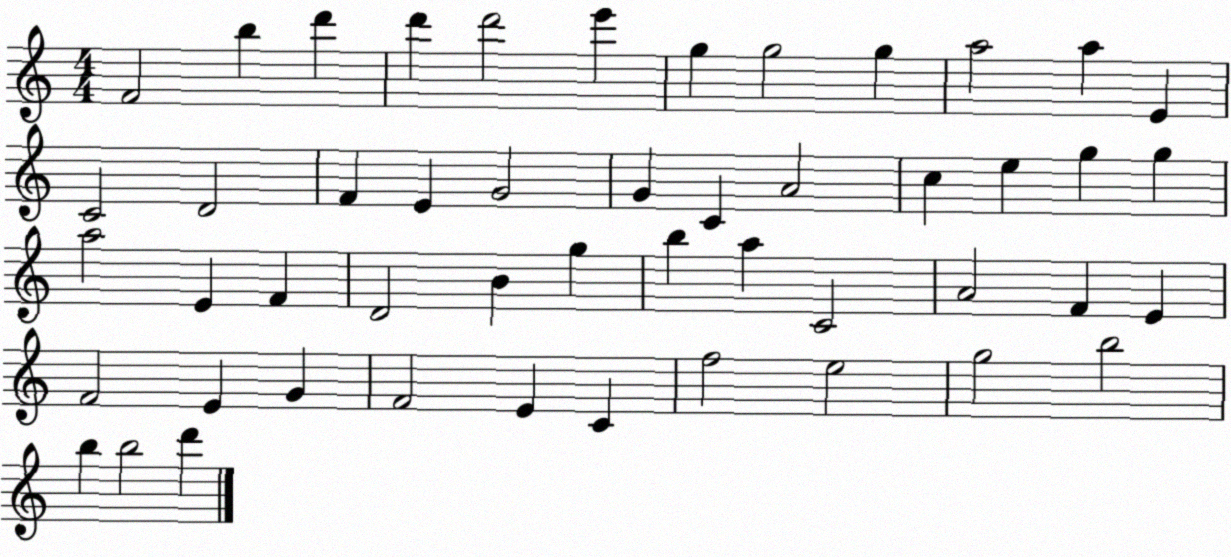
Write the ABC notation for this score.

X:1
T:
M:4/4
L:1/8
K:C
F4 b2 d'2 | d'2 d'4 e'2 | g2 g4 g2 | a4 a2 E2 |
C4 D4 | F2 E2 G4 | G2 C2 A4 | c2 e2 g2 g2 |
a4 E2 F2 | D4 B2 g2 | b2 a2 C4 | A4 F2 E2 |
F4 E2 G2 | F4 E2 C2 | f4 e4 | g4 b4 |
b2 b4 d'2 |]